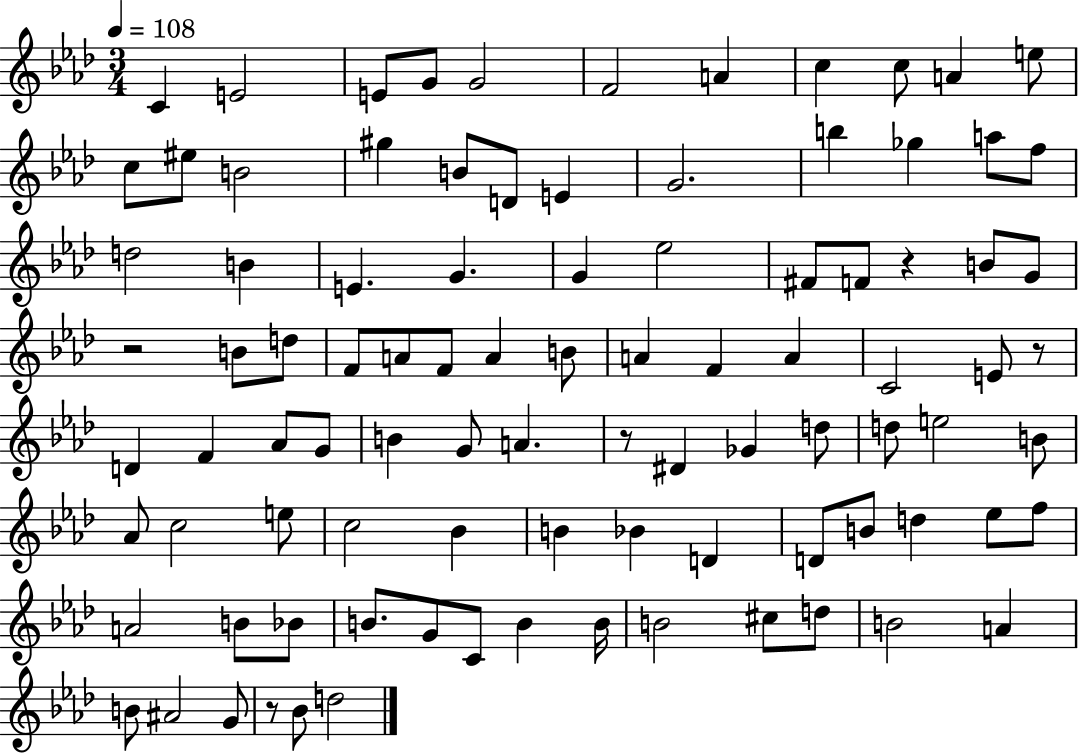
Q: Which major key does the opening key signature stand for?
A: Ab major